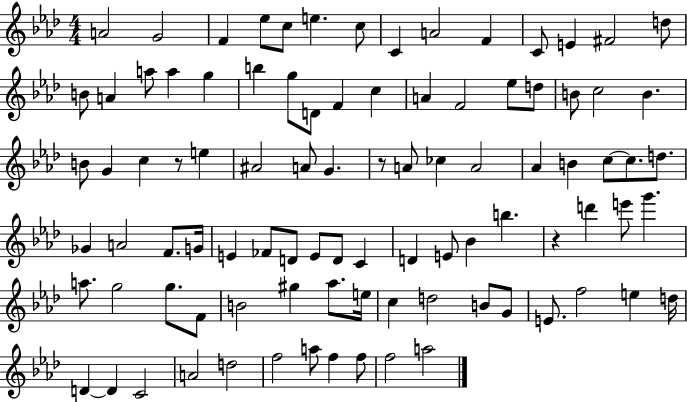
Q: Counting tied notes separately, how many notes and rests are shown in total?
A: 93